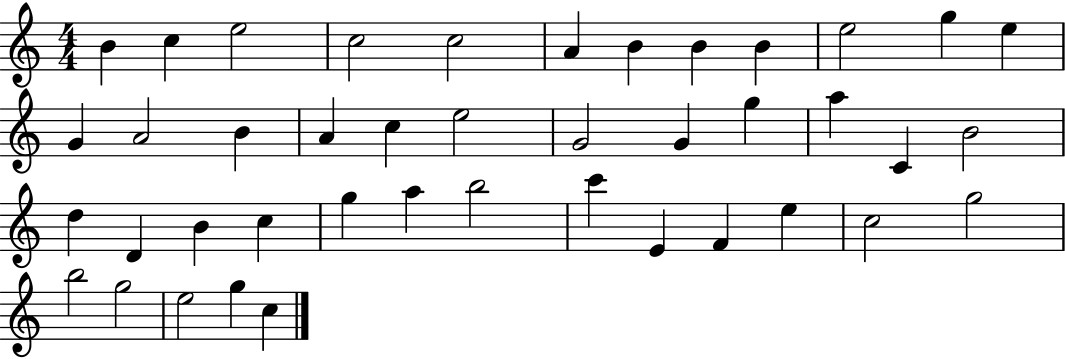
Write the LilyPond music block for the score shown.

{
  \clef treble
  \numericTimeSignature
  \time 4/4
  \key c \major
  b'4 c''4 e''2 | c''2 c''2 | a'4 b'4 b'4 b'4 | e''2 g''4 e''4 | \break g'4 a'2 b'4 | a'4 c''4 e''2 | g'2 g'4 g''4 | a''4 c'4 b'2 | \break d''4 d'4 b'4 c''4 | g''4 a''4 b''2 | c'''4 e'4 f'4 e''4 | c''2 g''2 | \break b''2 g''2 | e''2 g''4 c''4 | \bar "|."
}